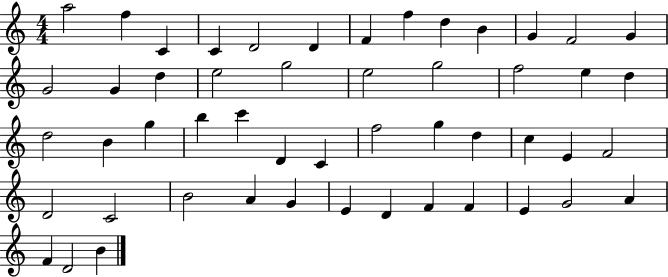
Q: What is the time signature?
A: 4/4